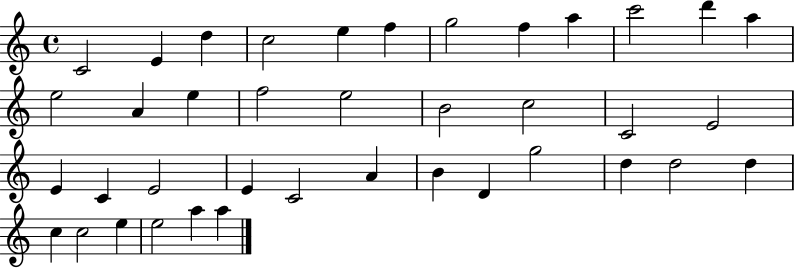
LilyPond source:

{
  \clef treble
  \time 4/4
  \defaultTimeSignature
  \key c \major
  c'2 e'4 d''4 | c''2 e''4 f''4 | g''2 f''4 a''4 | c'''2 d'''4 a''4 | \break e''2 a'4 e''4 | f''2 e''2 | b'2 c''2 | c'2 e'2 | \break e'4 c'4 e'2 | e'4 c'2 a'4 | b'4 d'4 g''2 | d''4 d''2 d''4 | \break c''4 c''2 e''4 | e''2 a''4 a''4 | \bar "|."
}